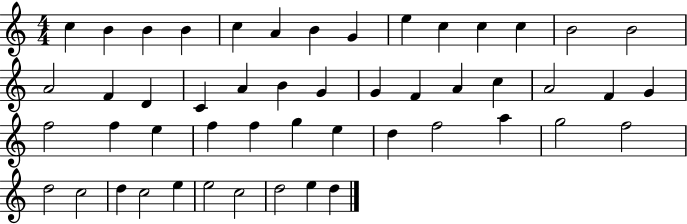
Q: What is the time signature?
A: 4/4